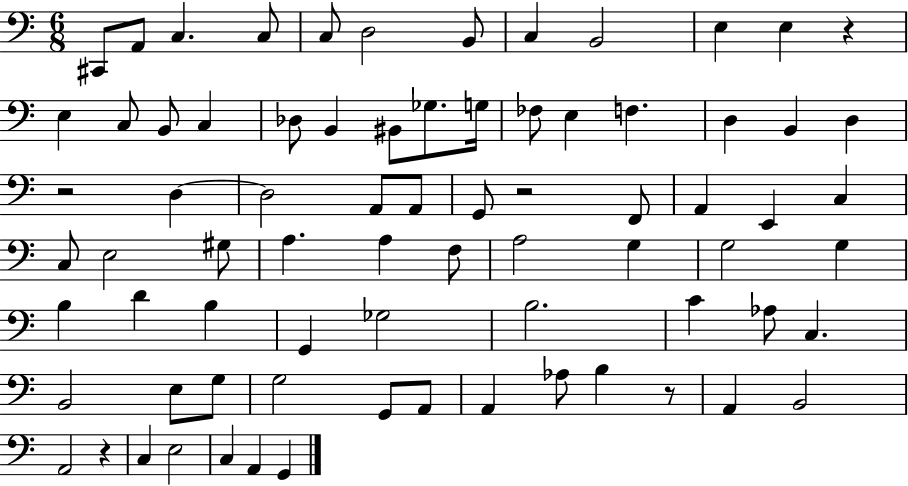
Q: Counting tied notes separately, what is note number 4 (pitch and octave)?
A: C3